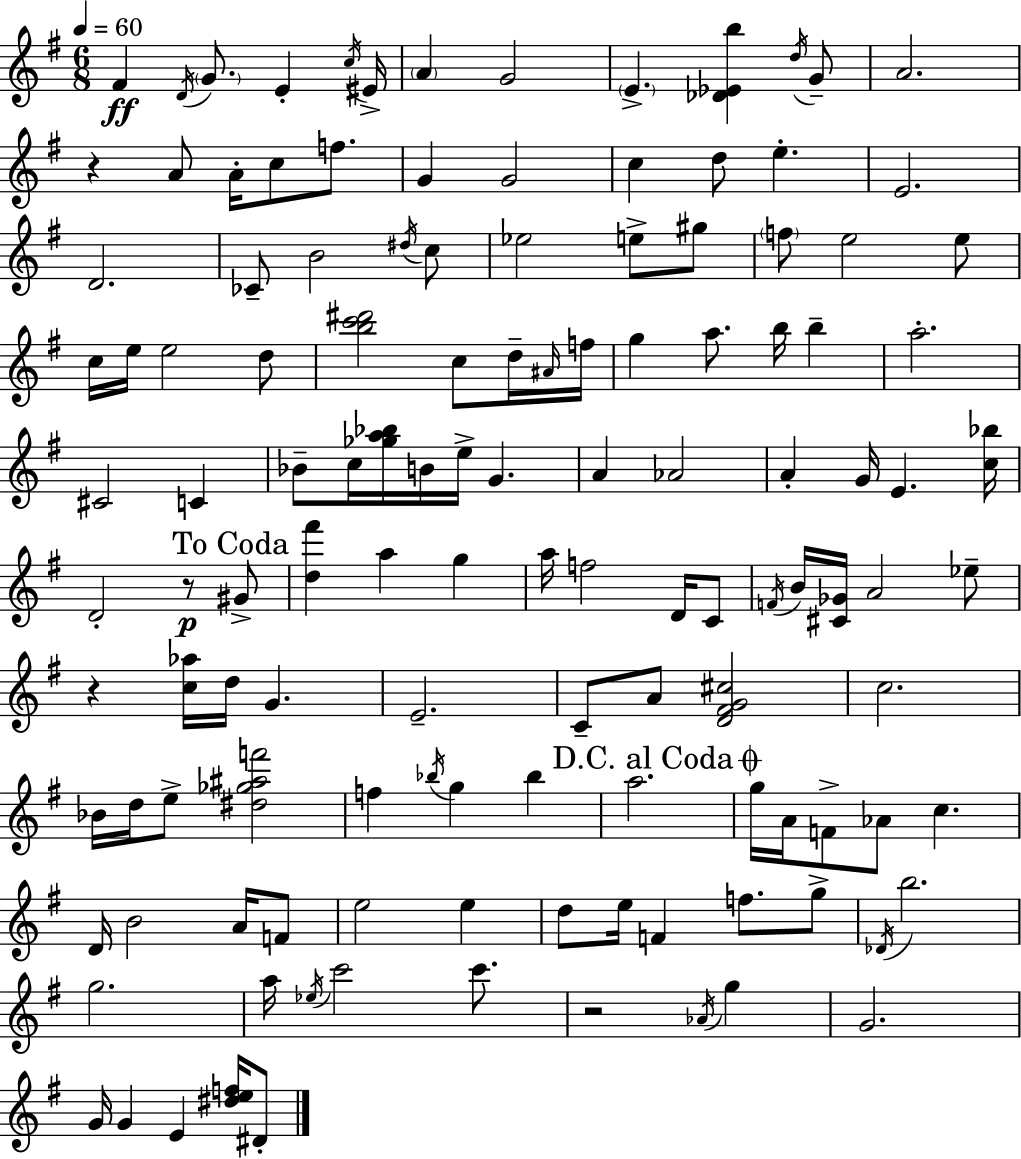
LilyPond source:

{
  \clef treble
  \numericTimeSignature
  \time 6/8
  \key e \minor
  \tempo 4 = 60
  fis'4\ff \acciaccatura { d'16 } \parenthesize g'8. e'4-. \acciaccatura { c''16 } eis'16-> | \parenthesize a'4 g'2 | \parenthesize e'4.-> <des' ees' b''>4 \acciaccatura { d''16 } g'8-- | a'2. | \break r4 a'8 a'16-. c''8 f''8. | g'4 g'2 | c''4 d''8 e''4.-. | e'2. | \break d'2. | ces'8-- b'2 \acciaccatura { dis''16 } c''8 | ees''2 e''8-> gis''8 | \parenthesize f''8 e''2 e''8 | \break c''16 e''16 e''2 d''8 | <b'' c''' dis'''>2 c''8 d''16-- \grace { ais'16 } f''16 | g''4 a''8. b''16 b''4-- | a''2.-. | \break cis'2 c'4 | bes'8-- c''16 <ges'' a'' bes''>16 b'16 e''16-> g'4. | a'4 aes'2 | a'4-. g'16 e'4. <c'' bes''>16 | \break d'2-. r8\p gis'8-> | \once \override Score.RehearsalMark.break-visibility = #begin-of-line-invisible \once \override Score.RehearsalMark.self-alignment-X = #RIGHT \mark "To Coda" <d'' fis'''>4 a''4 g''4 | a''16 f''2 d'16 c'8 | \acciaccatura { f'16 } b'16 <cis' ges'>16 a'2 ees''8-- | \break r4 <c'' aes''>16 d''16 g'4. | e'2.-- | c'8-- a'8 <d' fis' g' cis''>2 | c''2. | \break bes'16 d''16 e''8-> <dis'' ges'' ais'' f'''>2 | f''4 \acciaccatura { bes''16 } g''4 bes''4 | a''2. | \once \override Score.RehearsalMark.break-visibility = #begin-of-line-invisible \once \override Score.RehearsalMark.self-alignment-X = #RIGHT \mark "D.C. al Coda" <>^\markup { \musicglyph "scripts.coda" } g''16 a'16 f'8-> aes'8 c''4. | \break d'16 b'2 a'16 f'8 | e''2 e''4 | d''8 e''16 f'4 f''8. g''8-> | \acciaccatura { des'16 } b''2. | \break g''2. | a''16 \acciaccatura { ees''16 } c'''2 c'''8. | r2 \acciaccatura { aes'16 } g''4 | g'2. | \break g'16 g'4 e'4 <dis'' e'' f''>16 dis'8-. | \bar "|."
}